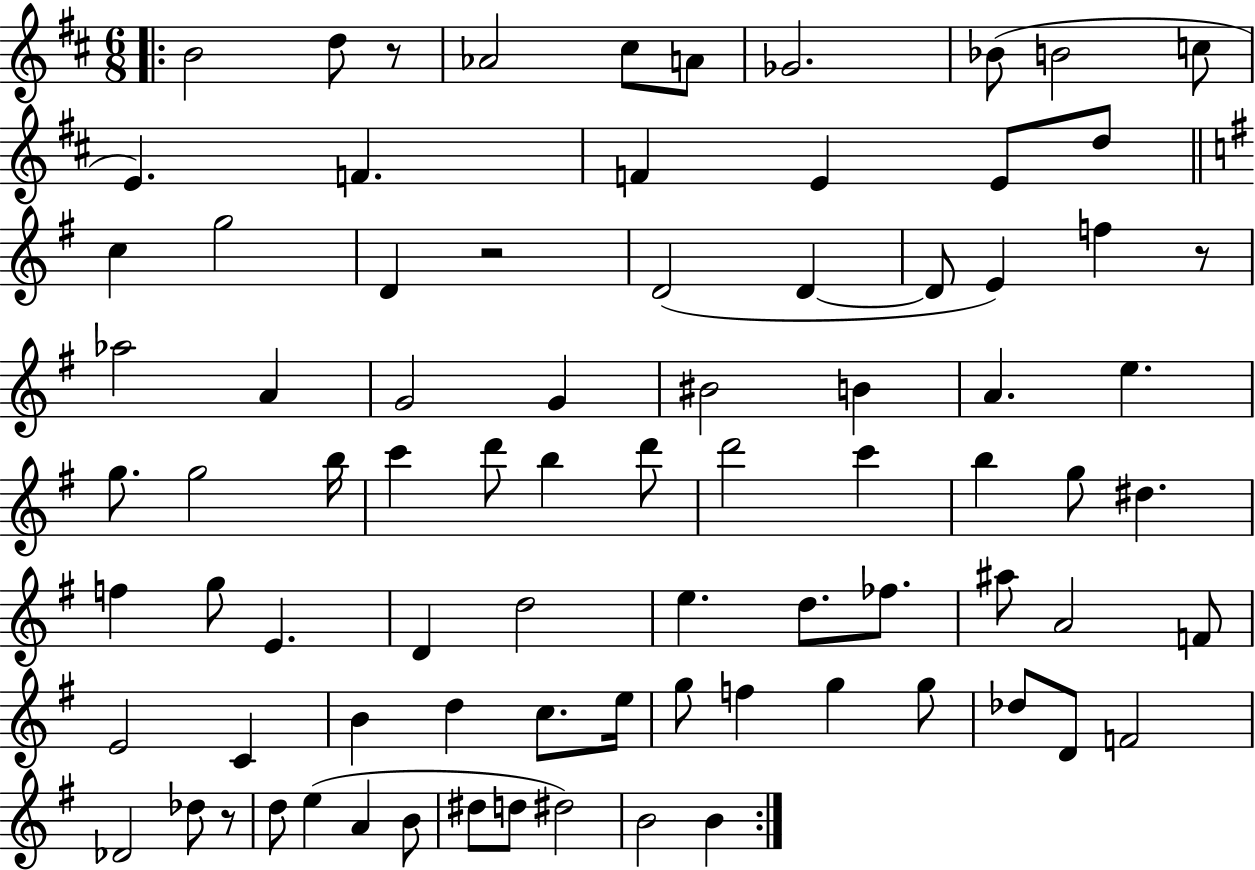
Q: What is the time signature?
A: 6/8